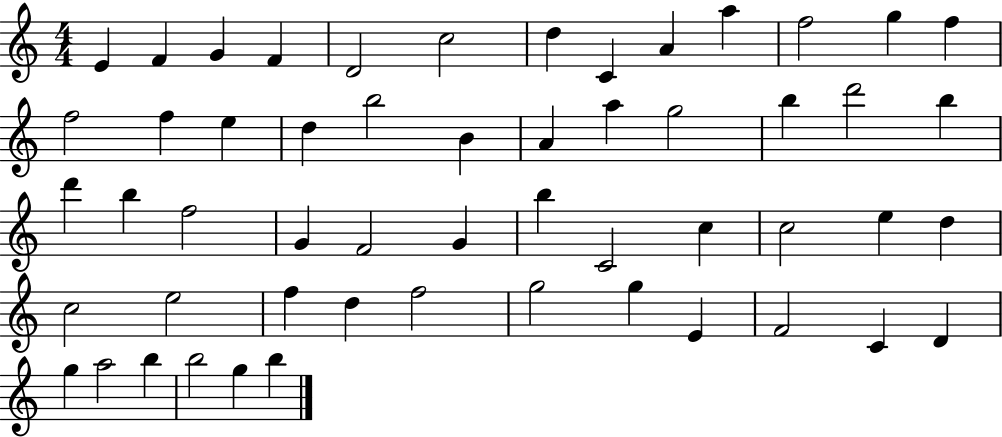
X:1
T:
M:4/4
L:1/8
K:C
E2 F2 G2 F2 | D4 c4 | d2 C2 A2 a2 | f4 g2 f2 |
f4 f2 e2 | d2 b4 B2 | A2 a2 g4 | b2 d'4 b2 |
d'2 b2 f4 | G2 F4 G2 | b2 C4 c2 | c4 e2 d2 |
c4 e4 | f2 d2 f4 | g4 g2 E2 | F4 C2 D2 |
g2 a4 b2 | b4 g2 b2 |]